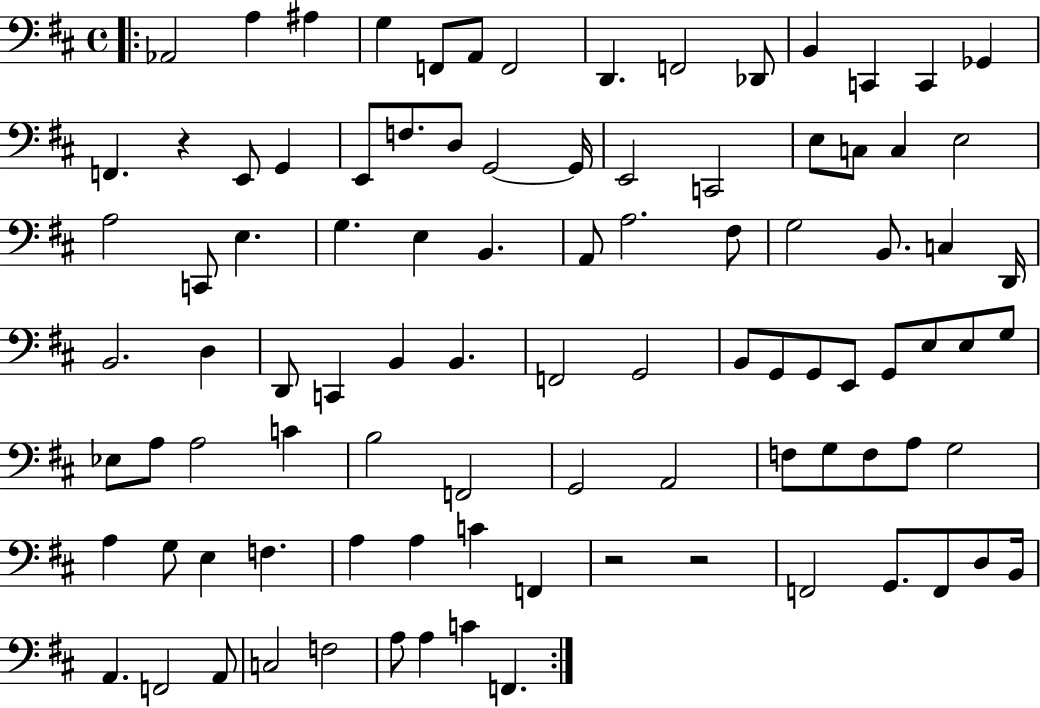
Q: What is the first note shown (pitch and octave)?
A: Ab2